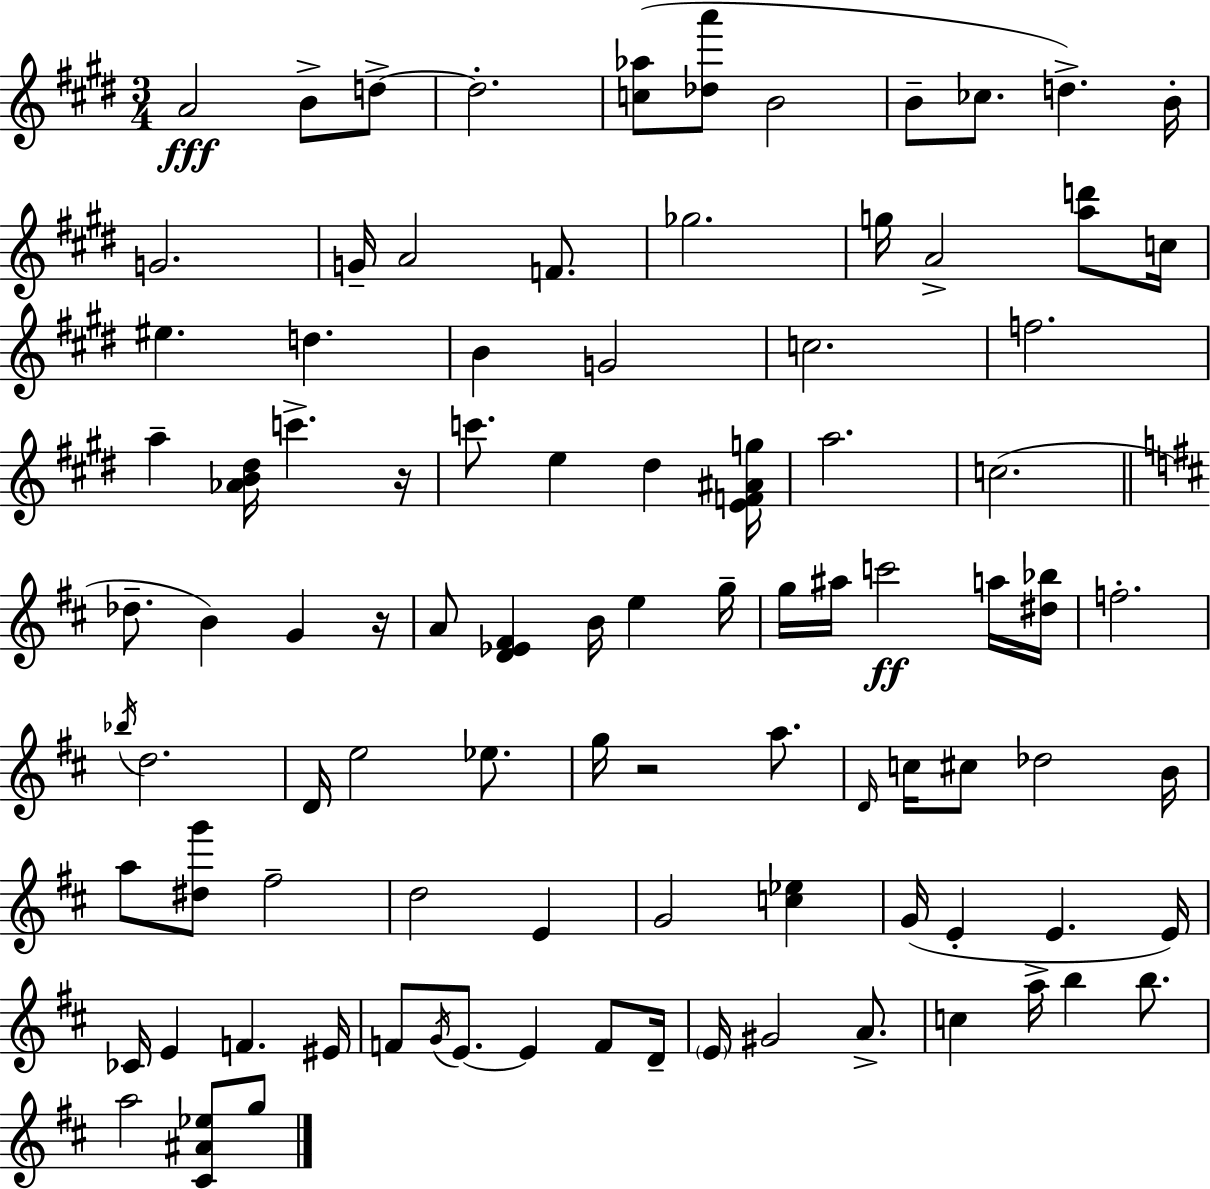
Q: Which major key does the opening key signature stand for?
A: E major